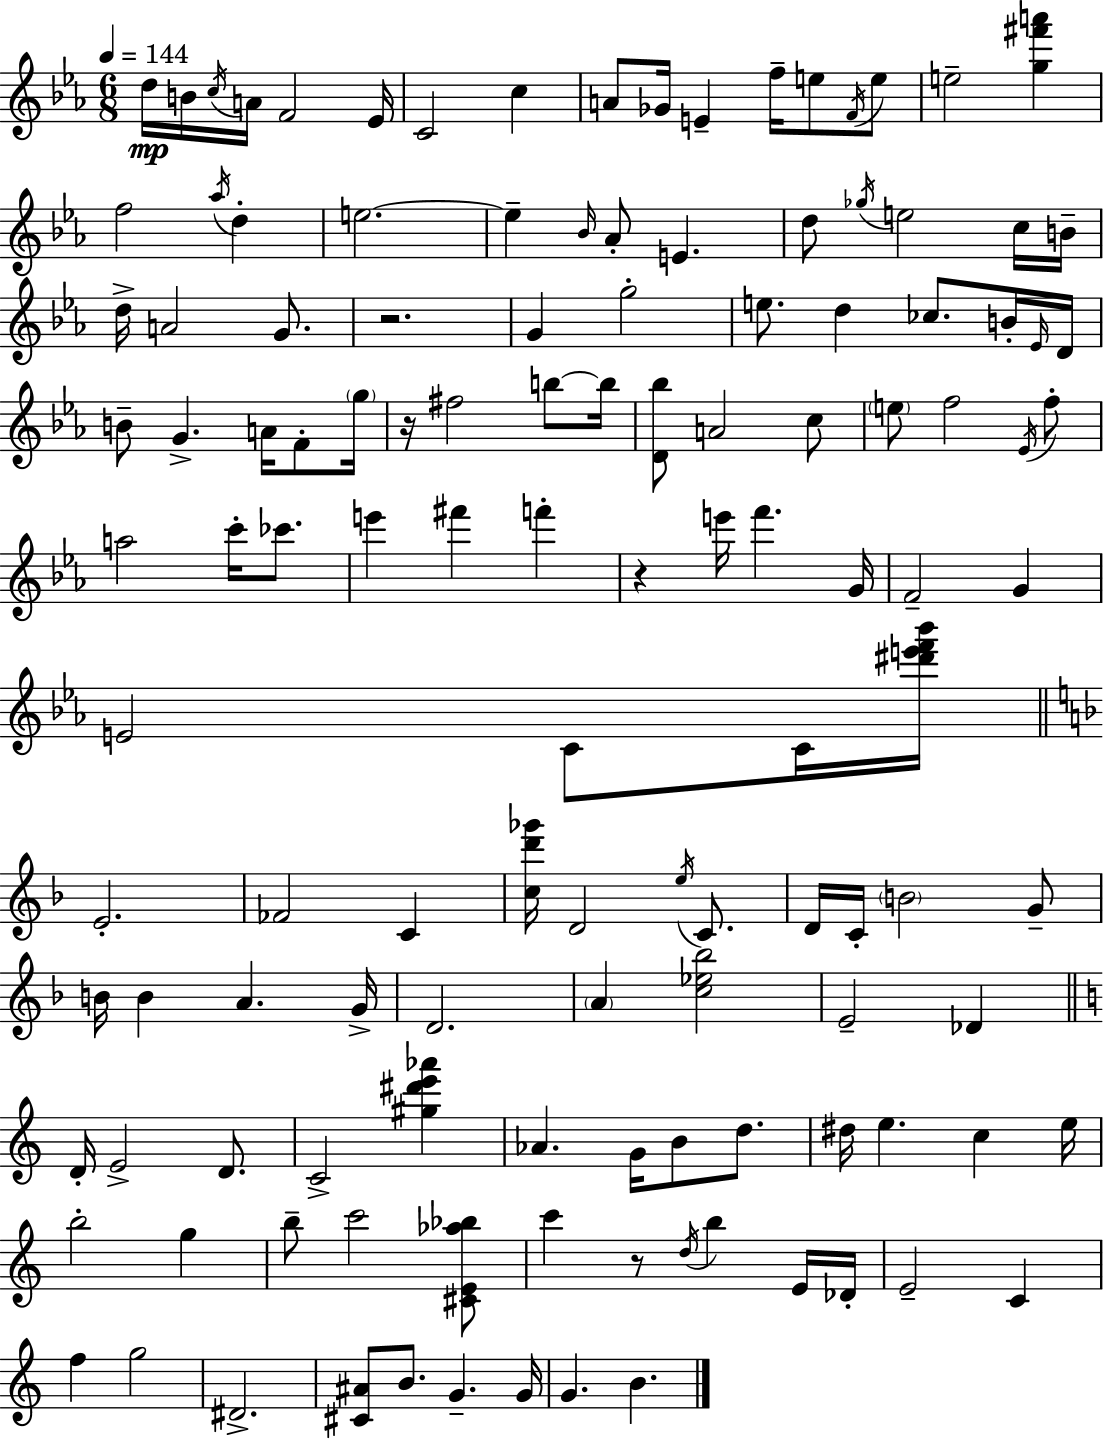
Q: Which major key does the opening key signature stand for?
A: Eb major